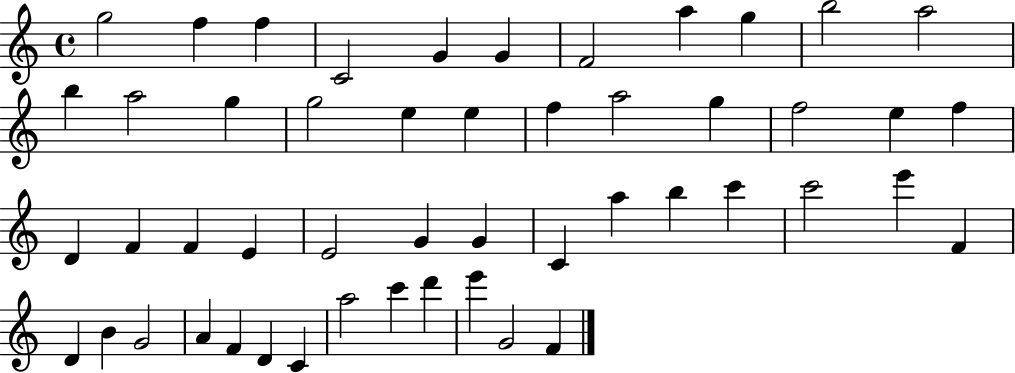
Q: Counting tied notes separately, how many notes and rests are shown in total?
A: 50